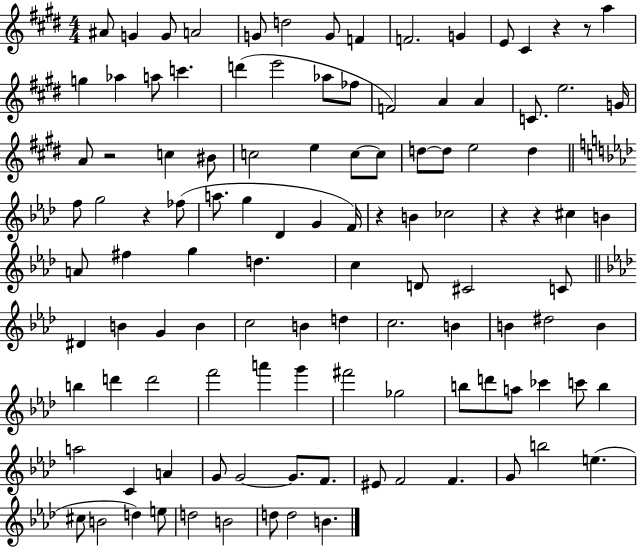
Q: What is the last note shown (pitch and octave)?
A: B4